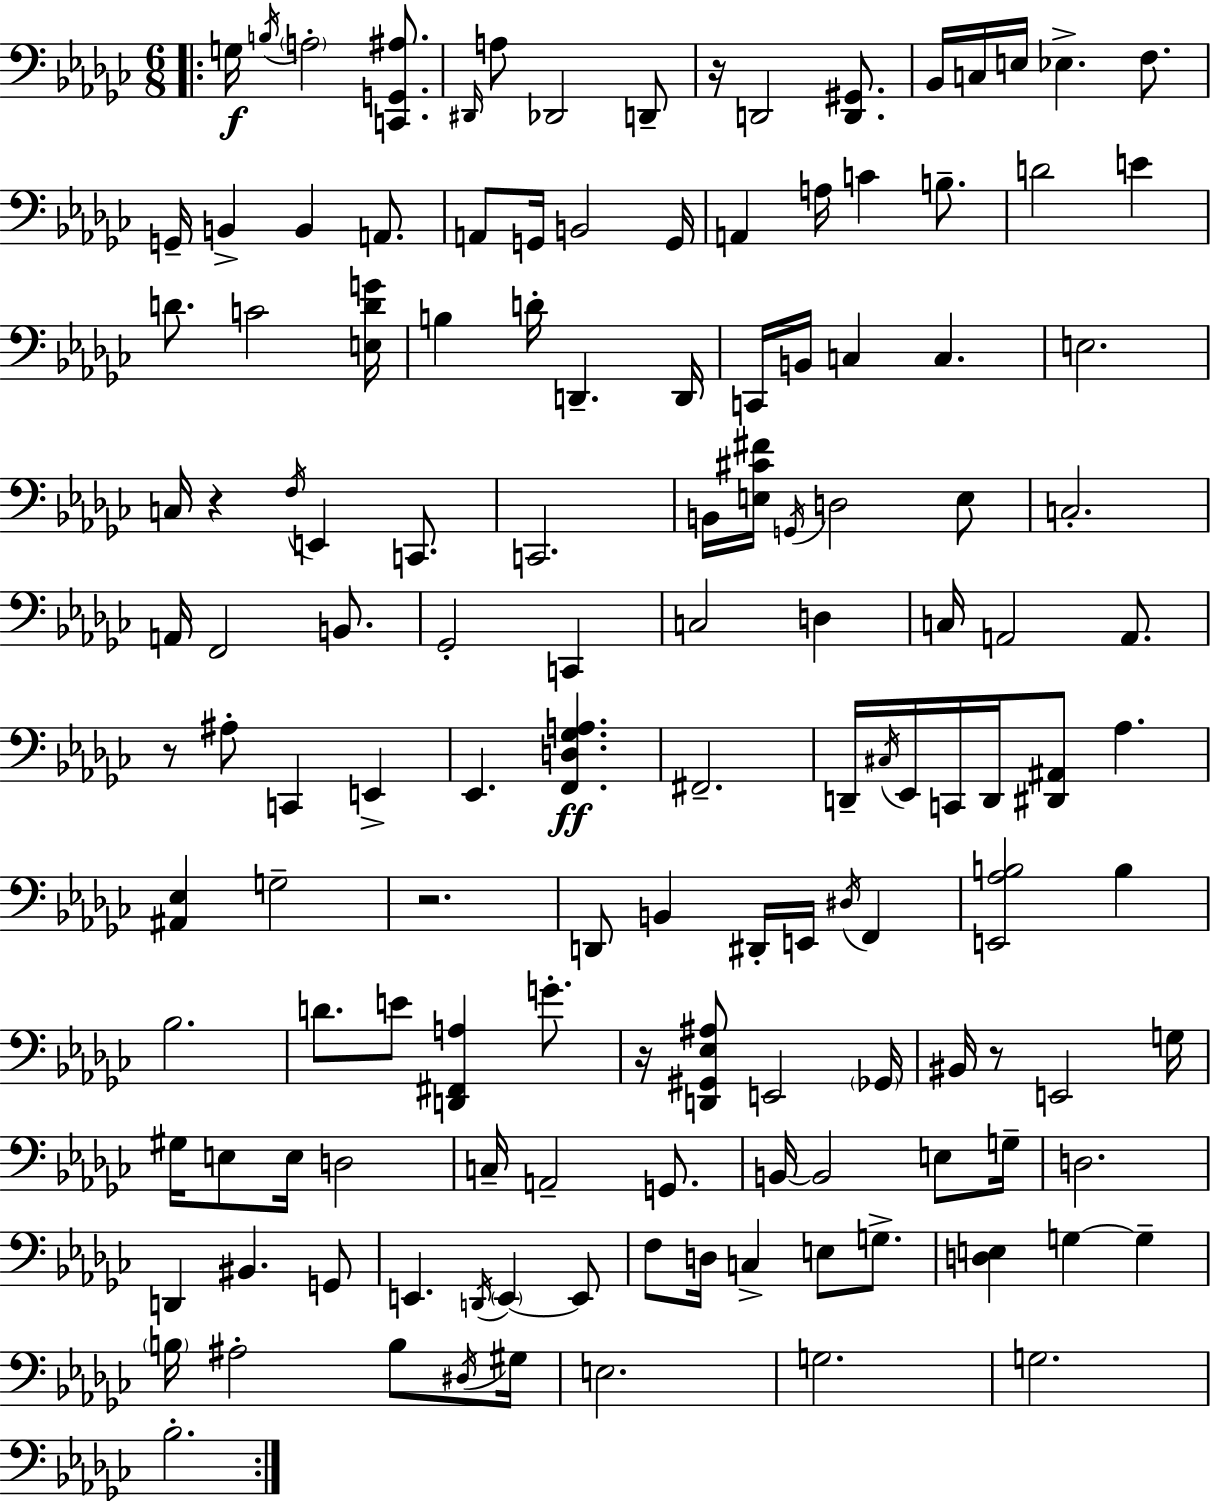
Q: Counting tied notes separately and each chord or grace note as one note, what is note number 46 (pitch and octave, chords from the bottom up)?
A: C2